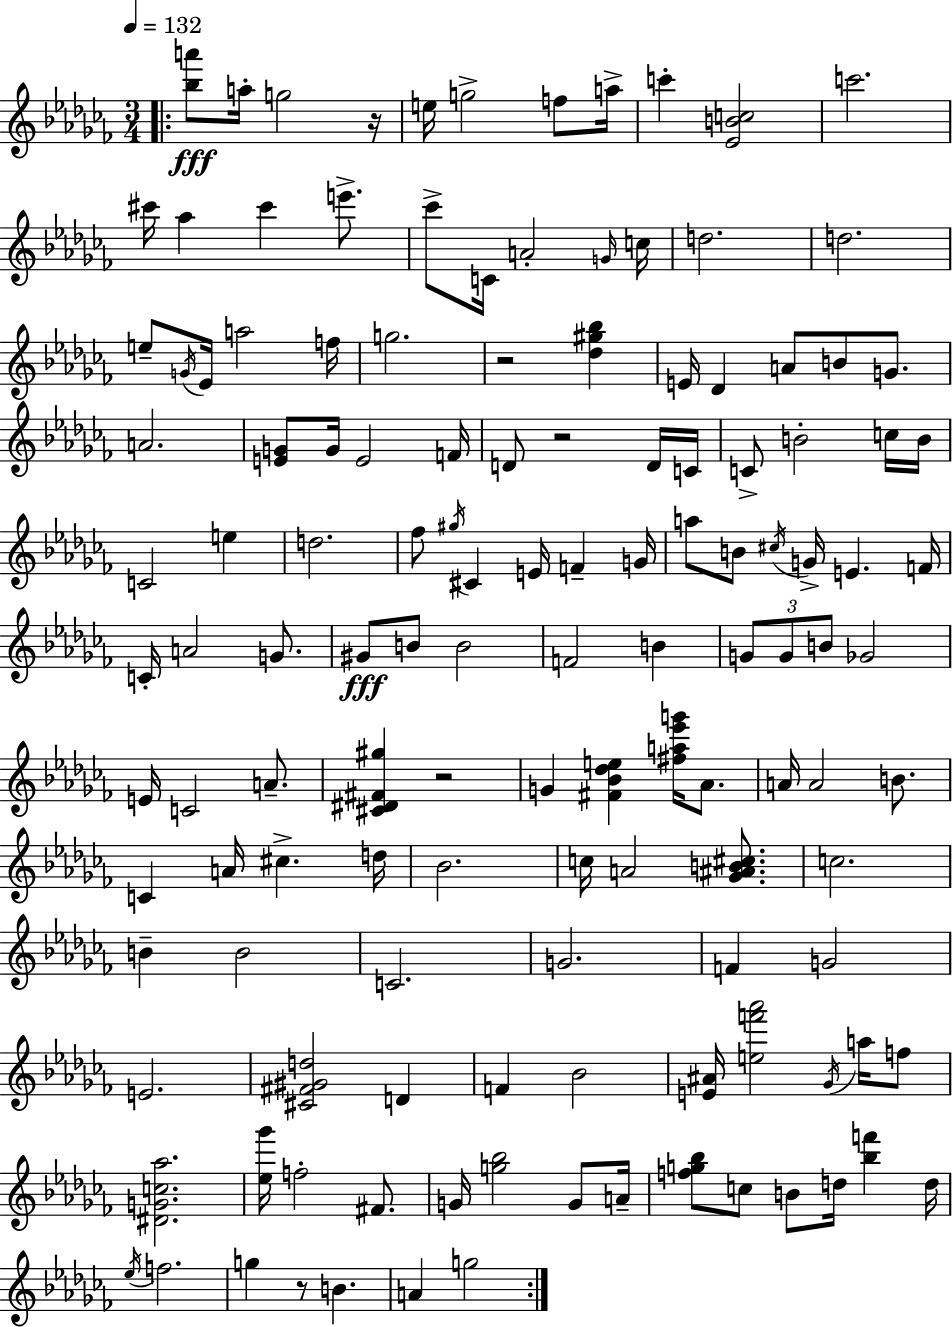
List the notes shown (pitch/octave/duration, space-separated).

[Bb5,A6]/e A5/s G5/h R/s E5/s G5/h F5/e A5/s C6/q [Eb4,B4,C5]/h C6/h. C#6/s Ab5/q C#6/q E6/e. Cb6/e C4/s A4/h {G4/s} C5/s D5/h. D5/h. E5/e {G4/s} Eb4/s A5/h F5/s G5/h. R/h [Db5,G#5,Bb5]/q E4/s Db4/q A4/e B4/e G4/e. A4/h. [E4,G4]/e G4/s E4/h F4/s D4/e R/h D4/s C4/s C4/e B4/h C5/s B4/s C4/h E5/q D5/h. Fb5/e {G#5/s} C#4/q E4/s F4/q G4/s A5/e B4/e {C#5/s} G4/s E4/q. F4/s C4/s A4/h G4/e. G#4/e B4/e B4/h F4/h B4/q 3(G4/e G4/e B4/e) Gb4/h E4/s C4/h A4/e. [C#4,D#4,F#4,G#5]/q R/h G4/q [F#4,Bb4,Db5,E5]/q [F#5,A5,Eb6,G6]/s Ab4/e. A4/s A4/h B4/e. C4/q A4/s C#5/q. D5/s Bb4/h. C5/s A4/h [Gb4,A#4,B4,C#5]/e. C5/h. B4/q B4/h C4/h. G4/h. F4/q G4/h E4/h. [C#4,F#4,G#4,D5]/h D4/q F4/q Bb4/h [E4,A#4]/s [E5,F6,Ab6]/h {Gb4/s} A5/s F5/e [D#4,G4,C5,Ab5]/h. [Eb5,Gb6]/s F5/h F#4/e. G4/s [G5,Bb5]/h G4/e A4/s [F5,G5,Bb5]/e C5/e B4/e D5/s [Bb5,F6]/q D5/s {Eb5/s} F5/h. G5/q R/e B4/q. A4/q G5/h